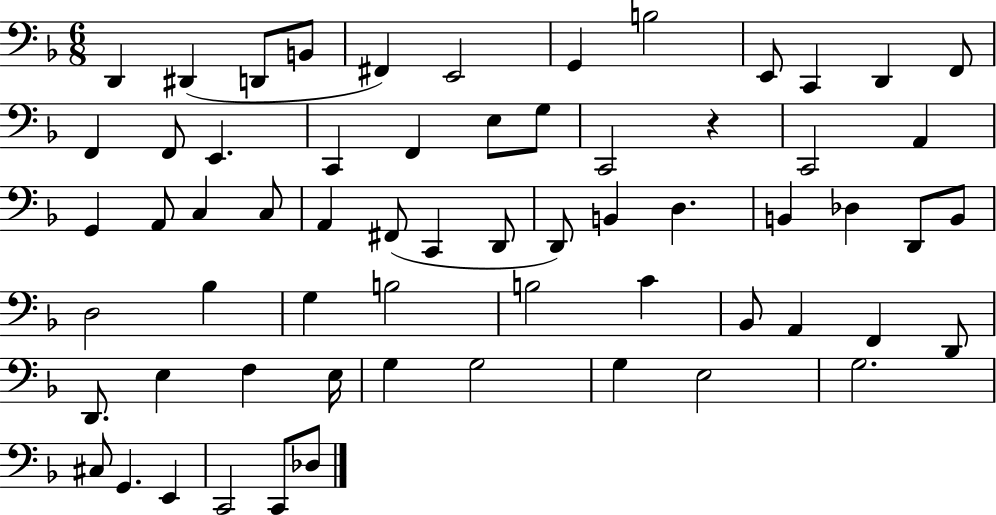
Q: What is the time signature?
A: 6/8